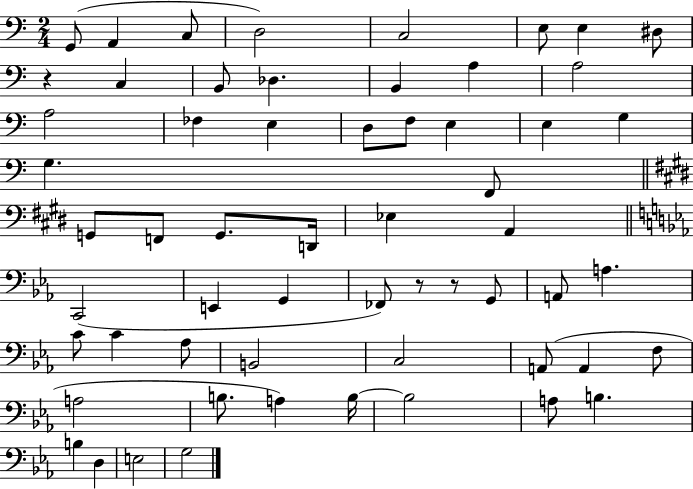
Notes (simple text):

G2/e A2/q C3/e D3/h C3/h E3/e E3/q D#3/e R/q C3/q B2/e Db3/q. B2/q A3/q A3/h A3/h Fb3/q E3/q D3/e F3/e E3/q E3/q G3/q G3/q. F2/e G2/e F2/e G2/e. D2/s Eb3/q A2/q C2/h E2/q G2/q Fb2/e R/e R/e G2/e A2/e A3/q. C4/e C4/q Ab3/e B2/h C3/h A2/e A2/q F3/e A3/h B3/e. A3/q B3/s B3/h A3/e B3/q. B3/q D3/q E3/h G3/h